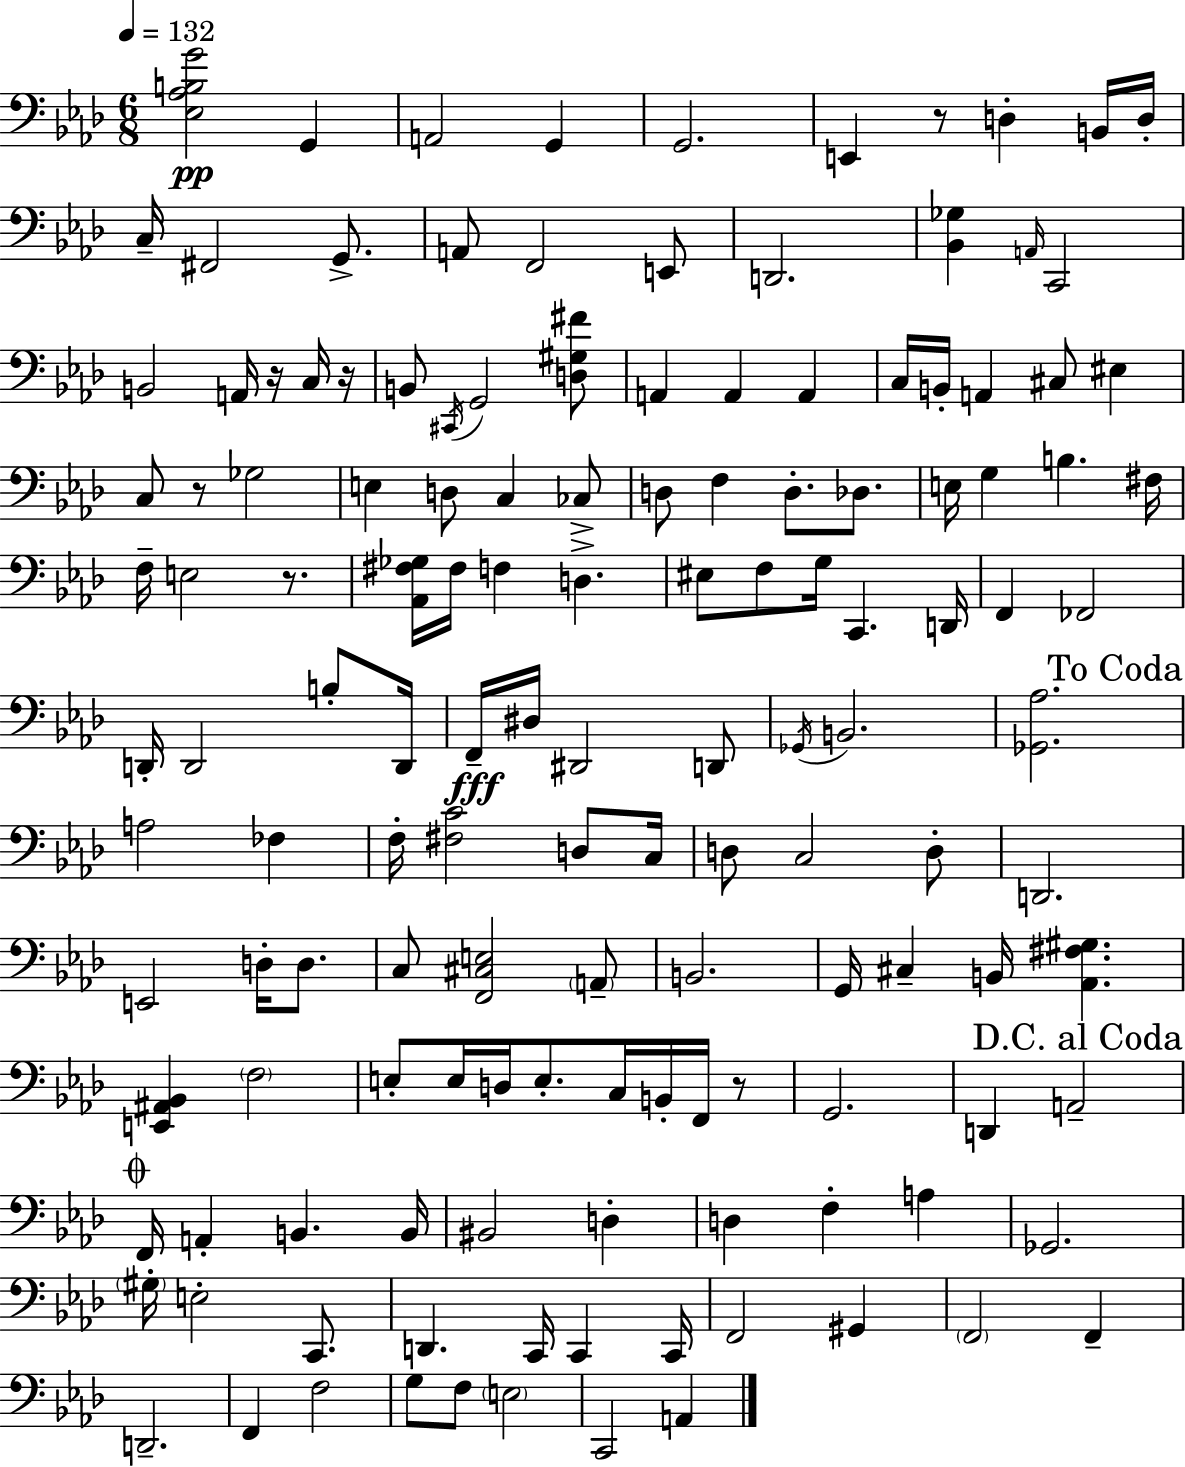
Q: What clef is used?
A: bass